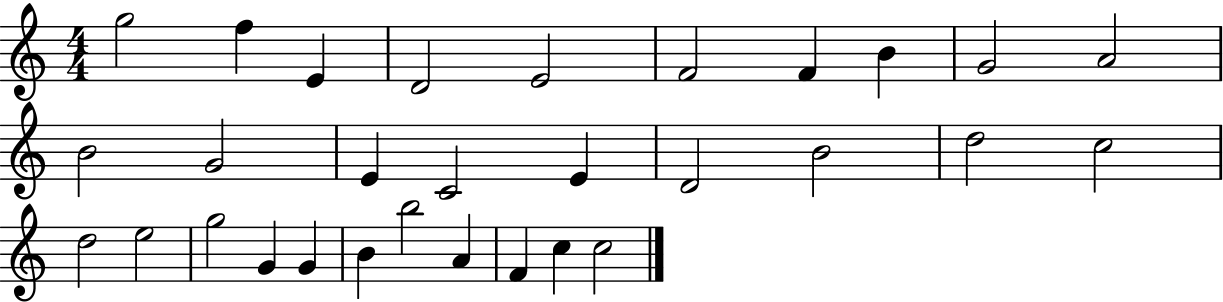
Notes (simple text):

G5/h F5/q E4/q D4/h E4/h F4/h F4/q B4/q G4/h A4/h B4/h G4/h E4/q C4/h E4/q D4/h B4/h D5/h C5/h D5/h E5/h G5/h G4/q G4/q B4/q B5/h A4/q F4/q C5/q C5/h